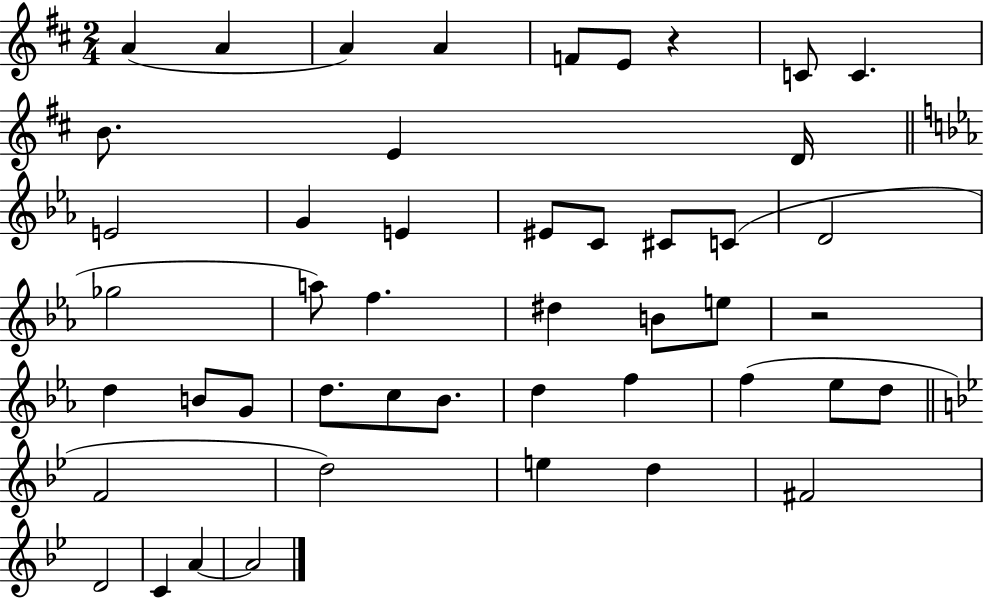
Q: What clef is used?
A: treble